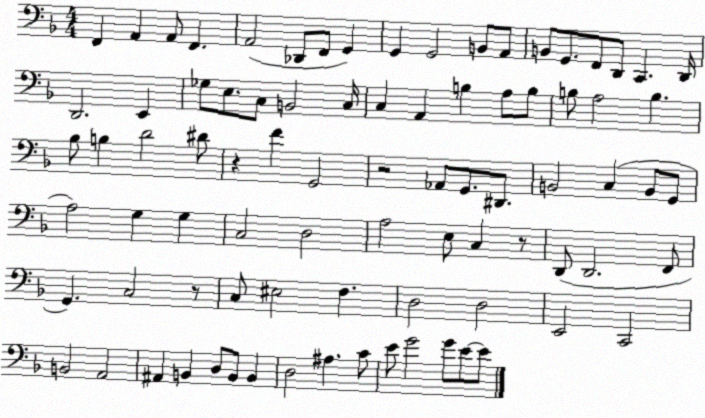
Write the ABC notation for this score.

X:1
T:
M:4/4
L:1/8
K:F clef=bass
F,,2 A,,2 A,, F,,3 | (A,,4 _D,, F,, G,,2) | G,,2 G,,4 =B,, A,, | =B,, G,,3/2 F,, D,, C,,3 D,,/2 |
D,,6 E,,2 | _G, E,3/2 C, =B,,4 C,/2 | C,2 A,,2 =B,2 A, =B, | =B, A,4 =B,3 |
B, =B,2 D4 ^D | z2 F2 G,,4 | z4 _A,, G,,3/2 ^D,,3/2 | =B,,4 (C,2 =B,, G,, |
A,4) G,2 G,2 | C,4 D,4 | A,4 E, C,2 z | (D,, D,,6 F,, |
G,,3) C,4 z | C, ^E,4 F,3 | D,4 D,4 | E,,4 C,,4 |
=B,,4 A,,4 | ^A,,2 =B,,2 D, =B,, =B,,2 | D,4 ^A,3 C | E G4 G E- E |]